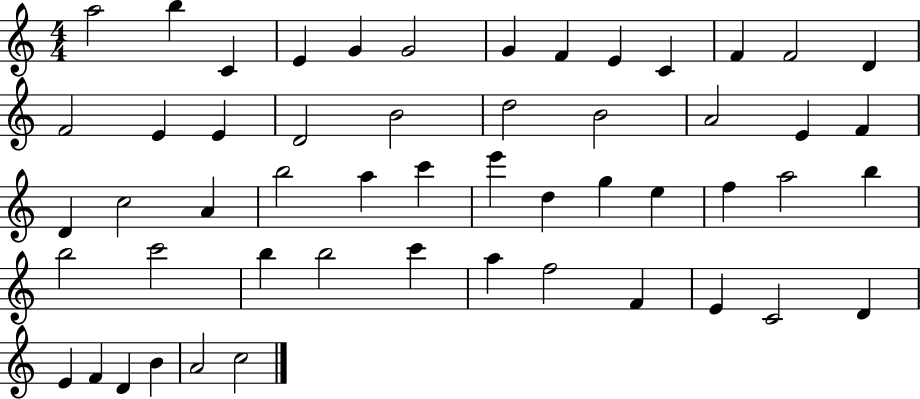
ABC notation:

X:1
T:
M:4/4
L:1/8
K:C
a4 b2 C2 | E2 G2 G4 | G2 F2 E2 C2 | F2 F4 D2 |
F4 E2 E2 | D4 B4 | d4 B4 | A4 E2 F2 |
D2 c4 A2 | b4 a2 c'2 | e'2 d2 g2 e2 | f2 a4 b2 |
b4 c'4 | b2 b4 c'2 | a2 f4 F2 | E2 C4 D2 |
E2 F2 D2 B2 | A4 c4 |]